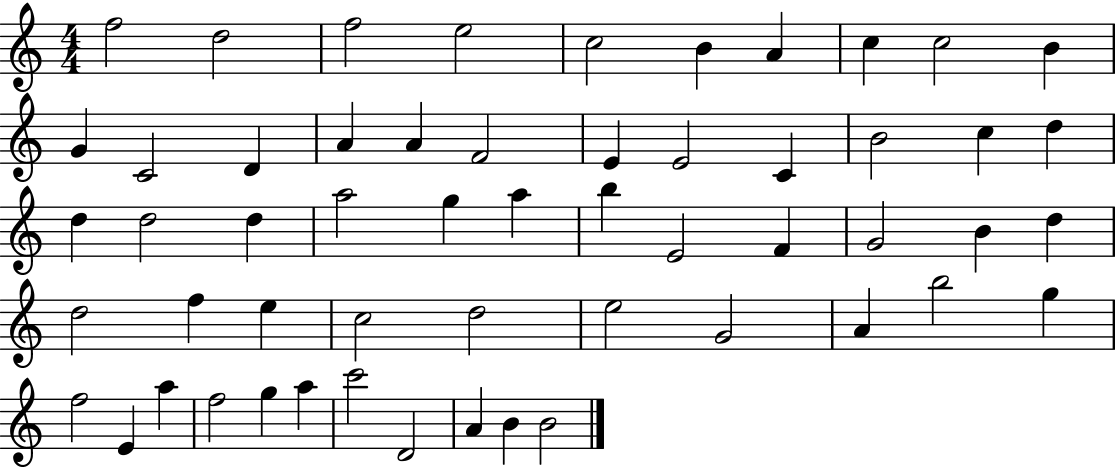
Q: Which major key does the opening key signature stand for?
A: C major